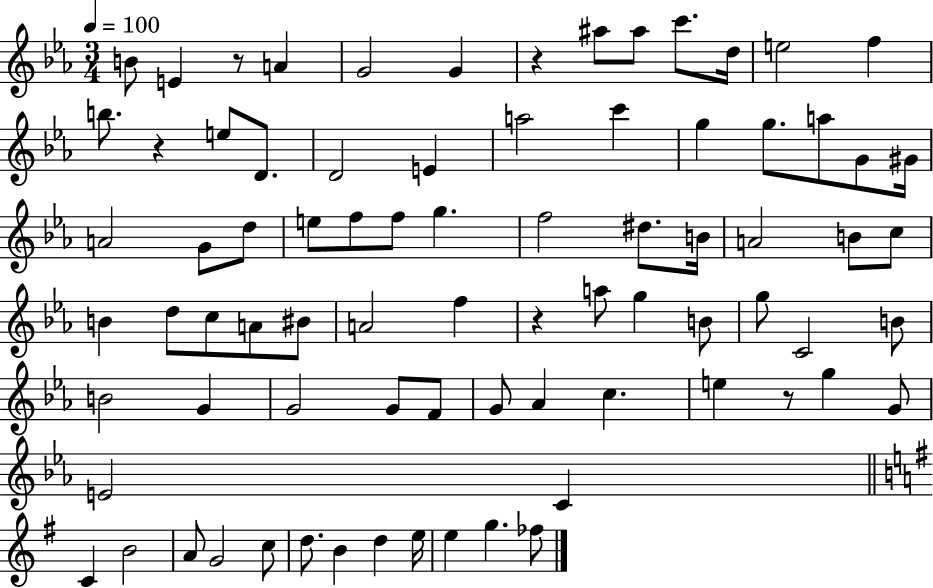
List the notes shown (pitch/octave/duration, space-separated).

B4/e E4/q R/e A4/q G4/h G4/q R/q A#5/e A#5/e C6/e. D5/s E5/h F5/q B5/e. R/q E5/e D4/e. D4/h E4/q A5/h C6/q G5/q G5/e. A5/e G4/e G#4/s A4/h G4/e D5/e E5/e F5/e F5/e G5/q. F5/h D#5/e. B4/s A4/h B4/e C5/e B4/q D5/e C5/e A4/e B#4/e A4/h F5/q R/q A5/e G5/q B4/e G5/e C4/h B4/e B4/h G4/q G4/h G4/e F4/e G4/e Ab4/q C5/q. E5/q R/e G5/q G4/e E4/h C4/q C4/q B4/h A4/e G4/h C5/e D5/e. B4/q D5/q E5/s E5/q G5/q. Fb5/e